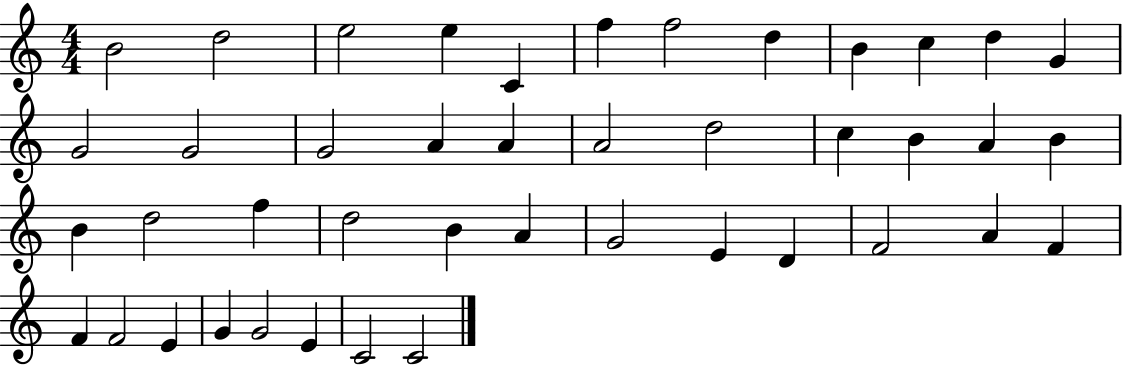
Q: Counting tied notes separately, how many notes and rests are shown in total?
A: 43